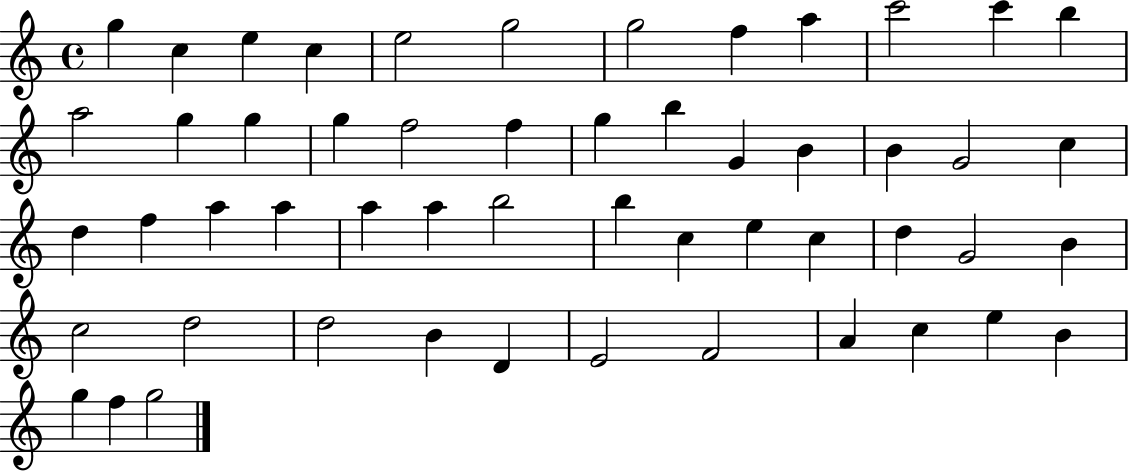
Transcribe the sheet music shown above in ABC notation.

X:1
T:
M:C
L:1/8
K:C
g2 c2 e2 c2 | e4 g4 | g4 f2 a2 | c'4 c'2 b2 |
a4 g2 g2 | g2 f4 f2 | g2 b2 G2 B2 | B2 G4 c2 |
d2 f2 a2 a2 | a2 a2 b4 | b2 c2 e2 c2 | d2 G4 B2 |
c4 d4 | d4 B2 D2 | E4 F4 | A2 c2 e2 B2 |
g2 f2 g4 |]